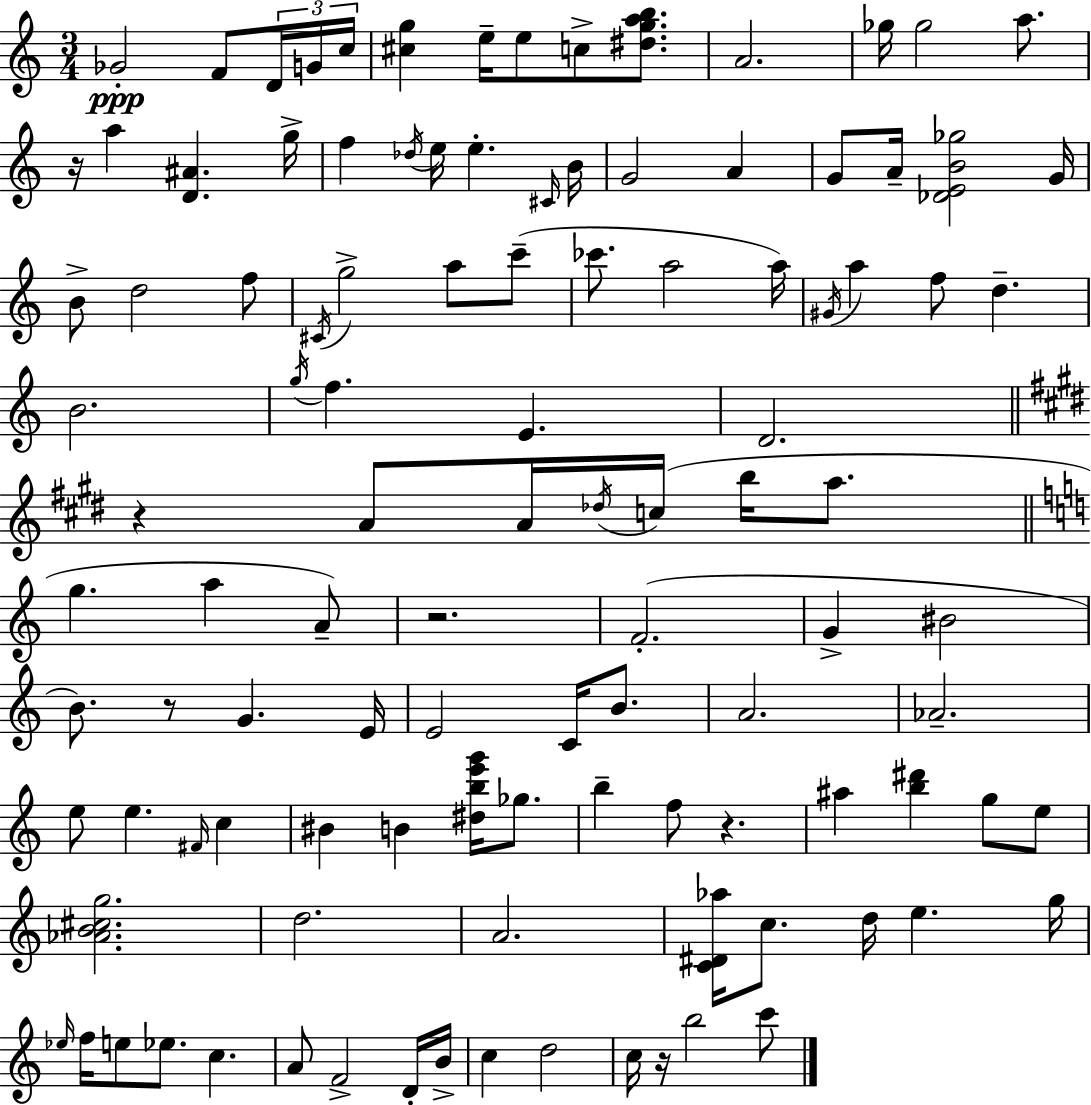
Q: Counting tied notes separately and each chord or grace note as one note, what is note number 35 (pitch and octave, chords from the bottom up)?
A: A5